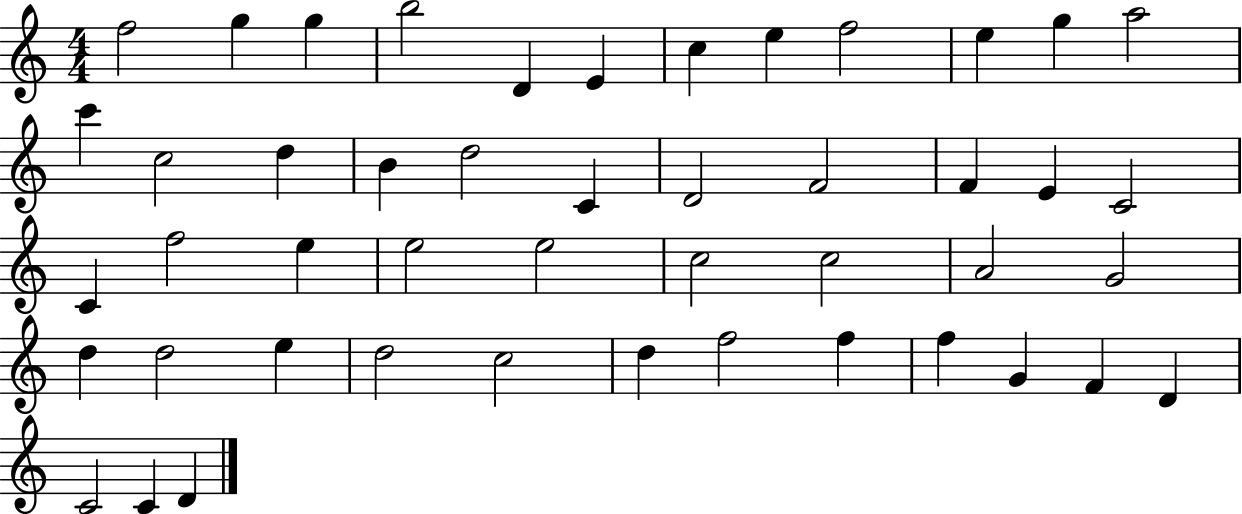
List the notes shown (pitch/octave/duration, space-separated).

F5/h G5/q G5/q B5/h D4/q E4/q C5/q E5/q F5/h E5/q G5/q A5/h C6/q C5/h D5/q B4/q D5/h C4/q D4/h F4/h F4/q E4/q C4/h C4/q F5/h E5/q E5/h E5/h C5/h C5/h A4/h G4/h D5/q D5/h E5/q D5/h C5/h D5/q F5/h F5/q F5/q G4/q F4/q D4/q C4/h C4/q D4/q